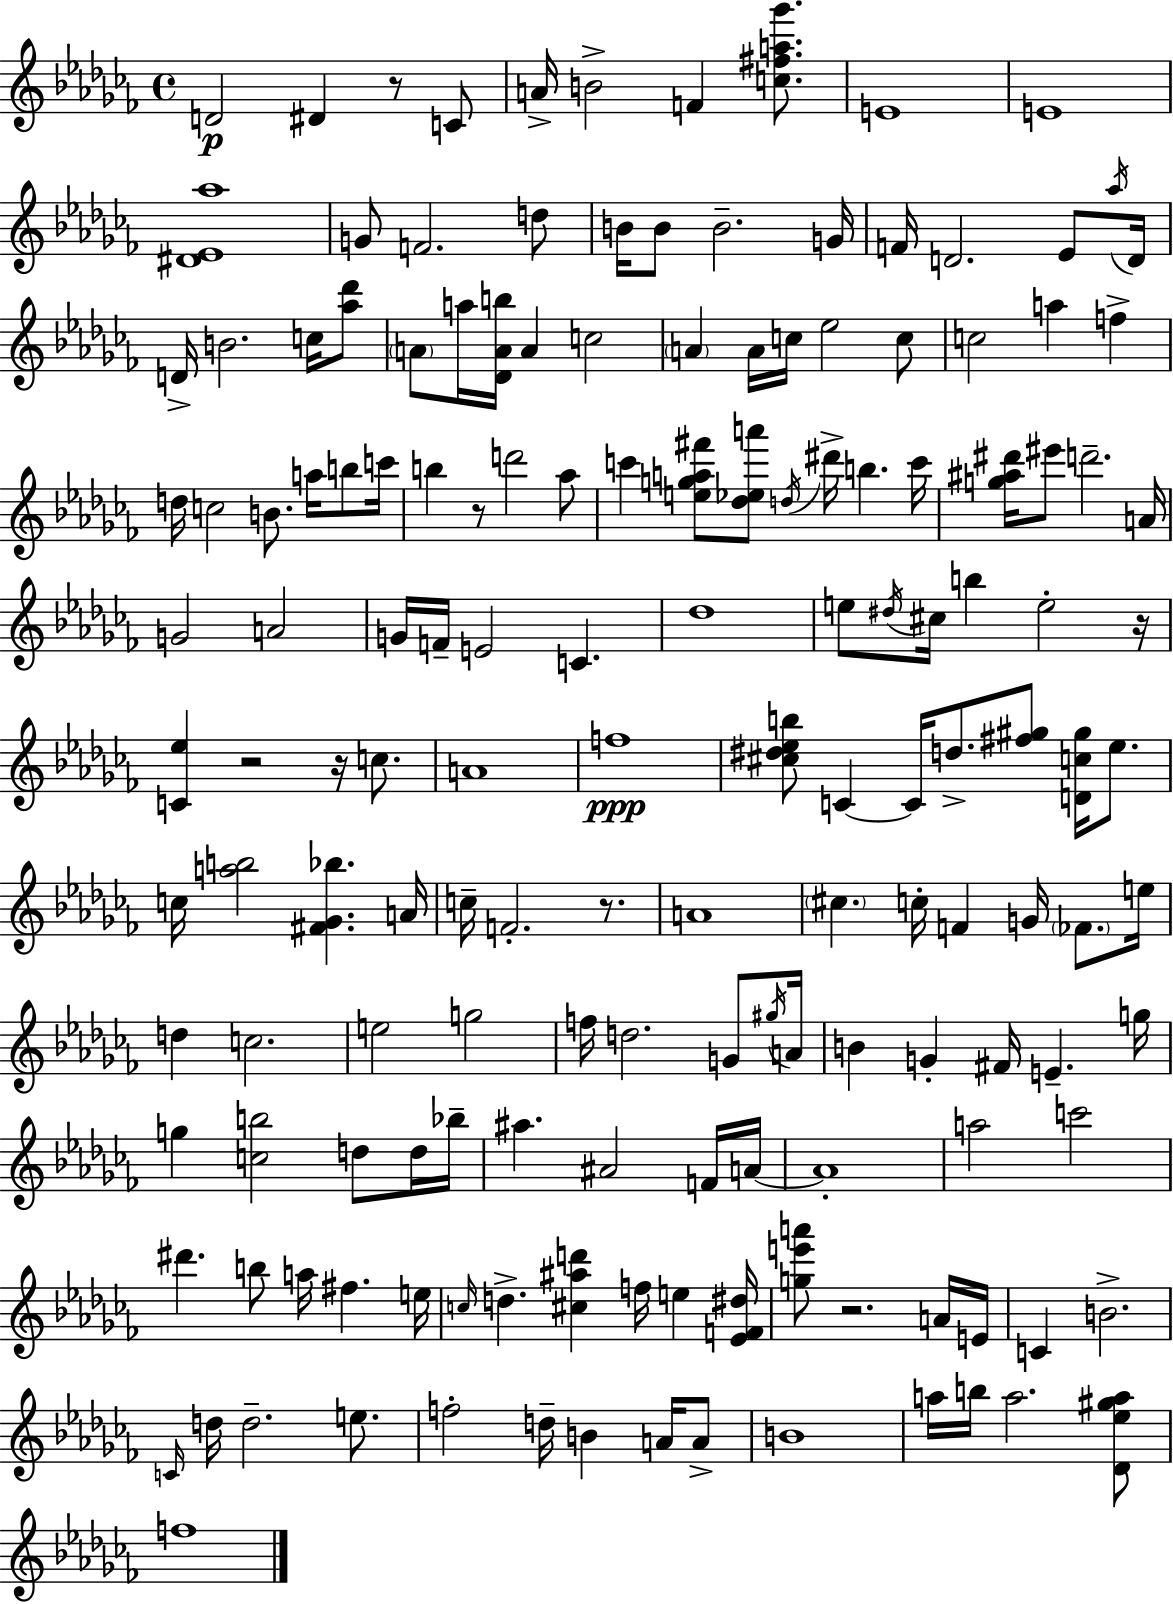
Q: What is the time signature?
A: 4/4